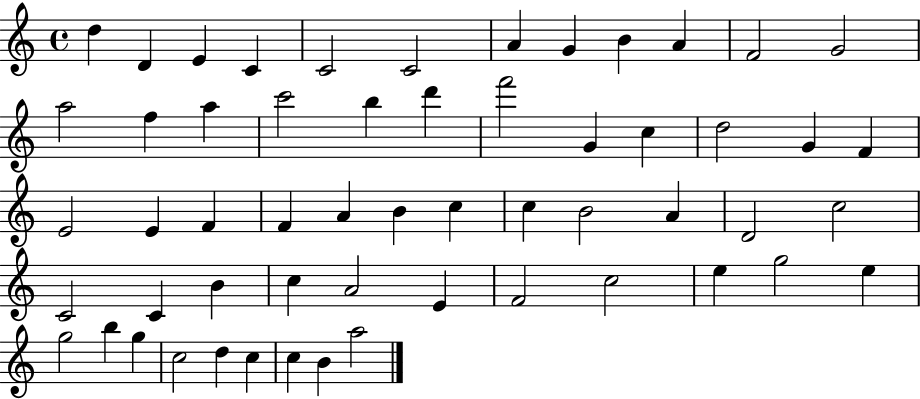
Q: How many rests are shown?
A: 0